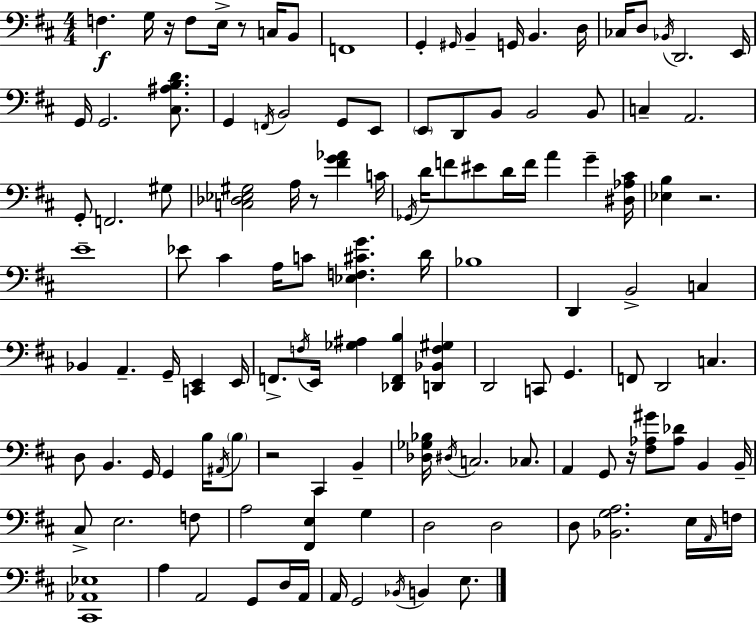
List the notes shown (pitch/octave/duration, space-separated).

F3/q. G3/s R/s F3/e E3/s R/e C3/s B2/e F2/w G2/q {G#2/s} B2/q G2/s B2/q. D3/s Cb3/s D3/e {Bb2/s} D2/h. E2/s G2/s G2/h. [C#3,A#3,B3,D4]/e. G2/q {F2/s} B2/h G2/e E2/e E2/e D2/e B2/e B2/h B2/e C3/q A2/h. G2/e F2/h. G#3/e [C3,Db3,Eb3,G#3]/h A3/s R/e [F#4,G4,Ab4]/q C4/s {Gb2/s} D4/s F4/e E#4/e D4/s F4/s A4/q G4/q [D#3,Ab3,C#4]/s [Eb3,B3]/q R/h. E4/w Eb4/e C#4/q A3/s C4/e [Eb3,F3,C#4,G4]/q. D4/s Bb3/w D2/q B2/h C3/q Bb2/q A2/q. G2/s [C2,E2]/q E2/s F2/e. {F3/s} E2/s [Gb3,A#3]/q [Db2,F2,B3]/q [D2,Bb2,F3,G#3]/q D2/h C2/e G2/q. F2/e D2/h C3/q. D3/e B2/q. G2/s G2/q B3/s {A#2/s} B3/e R/h C#2/q B2/q [Db3,Gb3,Bb3]/s {D#3/s} C3/h. Cb3/e. A2/q G2/e R/s [F#3,Ab3,G#4]/e [Ab3,Db4]/e B2/q B2/s C#3/e E3/h. F3/e A3/h [F#2,E3]/q G3/q D3/h D3/h D3/e [Bb2,G3,A3]/h. E3/s {A2/s} F3/s [C#2,Ab2,Eb3]/w A3/q A2/h G2/e D3/s A2/s A2/s G2/h {Bb2/s} B2/q E3/e.